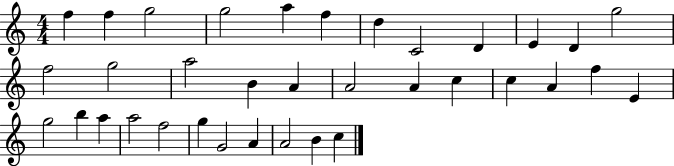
{
  \clef treble
  \numericTimeSignature
  \time 4/4
  \key c \major
  f''4 f''4 g''2 | g''2 a''4 f''4 | d''4 c'2 d'4 | e'4 d'4 g''2 | \break f''2 g''2 | a''2 b'4 a'4 | a'2 a'4 c''4 | c''4 a'4 f''4 e'4 | \break g''2 b''4 a''4 | a''2 f''2 | g''4 g'2 a'4 | a'2 b'4 c''4 | \break \bar "|."
}